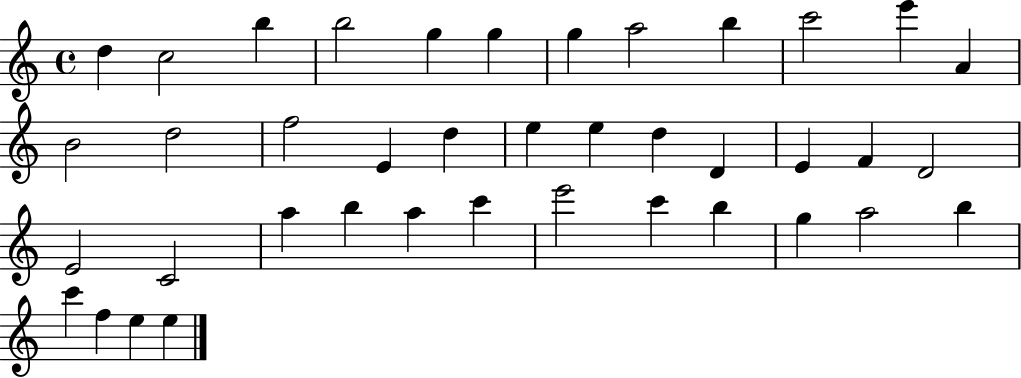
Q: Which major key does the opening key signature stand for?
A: C major